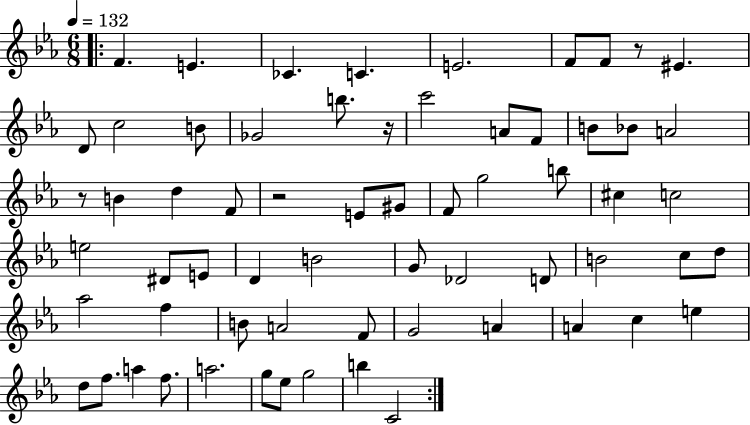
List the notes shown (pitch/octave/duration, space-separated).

F4/q. E4/q. Cb4/q. C4/q. E4/h. F4/e F4/e R/e E#4/q. D4/e C5/h B4/e Gb4/h B5/e. R/s C6/h A4/e F4/e B4/e Bb4/e A4/h R/e B4/q D5/q F4/e R/h E4/e G#4/e F4/e G5/h B5/e C#5/q C5/h E5/h D#4/e E4/e D4/q B4/h G4/e Db4/h D4/e B4/h C5/e D5/e Ab5/h F5/q B4/e A4/h F4/e G4/h A4/q A4/q C5/q E5/q D5/e F5/e. A5/q F5/e. A5/h. G5/e Eb5/e G5/h B5/q C4/h